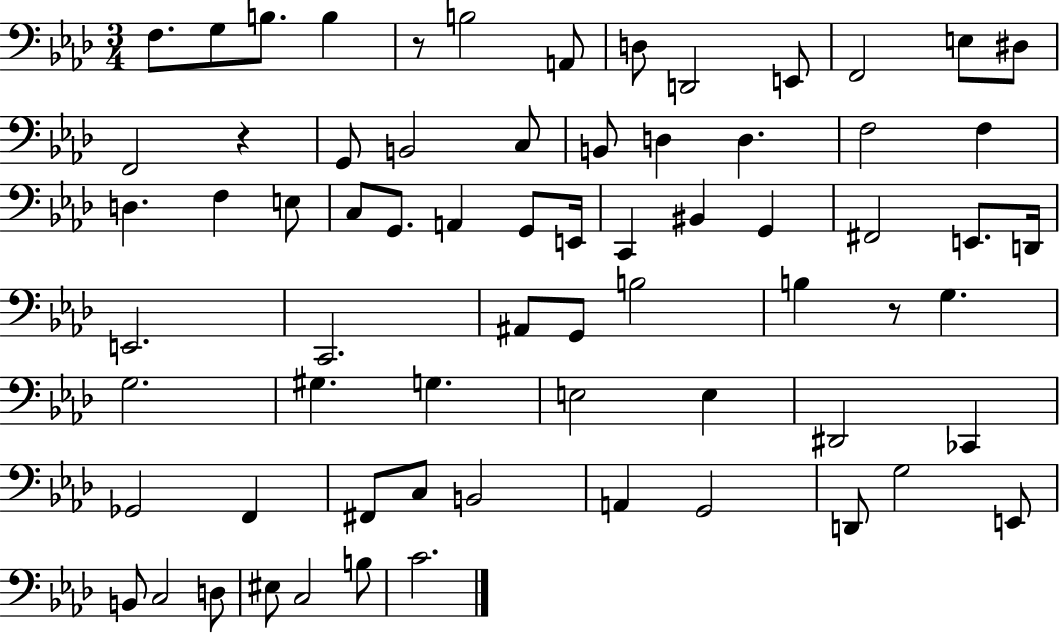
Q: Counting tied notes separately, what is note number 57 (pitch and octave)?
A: D2